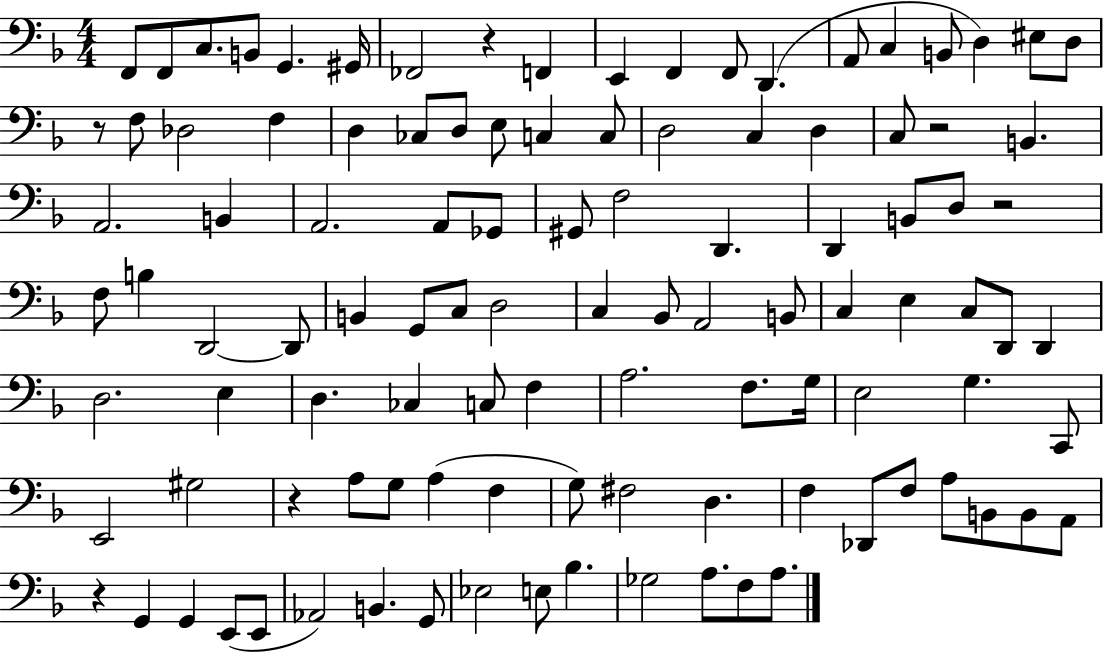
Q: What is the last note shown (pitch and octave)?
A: A3